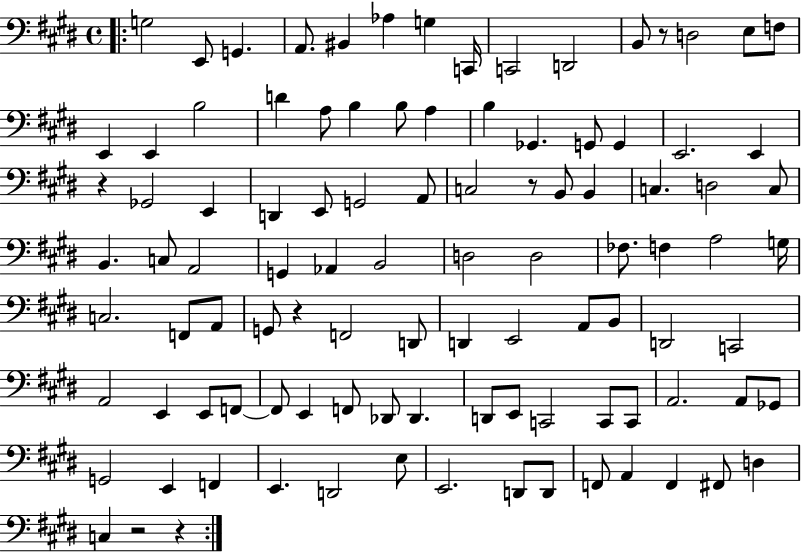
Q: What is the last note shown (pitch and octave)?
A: C3